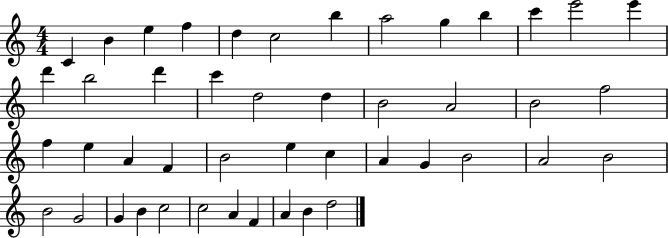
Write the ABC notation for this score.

X:1
T:
M:4/4
L:1/8
K:C
C2 B2 e2 f2 | d2 c4 b2 | a4 g2 b2 | c'2 e'4 e'2 |
d'2 b4 d'2 | c'2 d4 d2 | B4 A4 | B4 f4 |
f2 e2 A2 F2 | B4 e2 c2 | A2 G2 B4 | A4 B4 |
B4 G4 | G2 B2 c4 | c4 A2 F2 | A2 B2 d4 |]